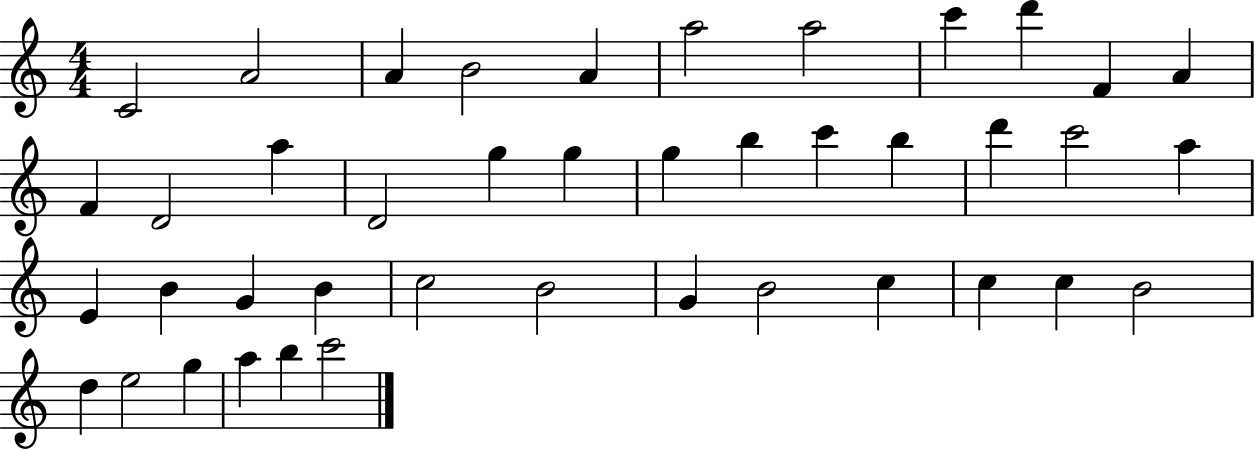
{
  \clef treble
  \numericTimeSignature
  \time 4/4
  \key c \major
  c'2 a'2 | a'4 b'2 a'4 | a''2 a''2 | c'''4 d'''4 f'4 a'4 | \break f'4 d'2 a''4 | d'2 g''4 g''4 | g''4 b''4 c'''4 b''4 | d'''4 c'''2 a''4 | \break e'4 b'4 g'4 b'4 | c''2 b'2 | g'4 b'2 c''4 | c''4 c''4 b'2 | \break d''4 e''2 g''4 | a''4 b''4 c'''2 | \bar "|."
}